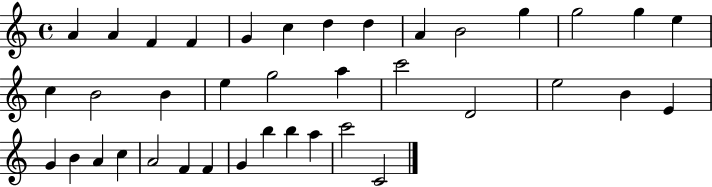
{
  \clef treble
  \time 4/4
  \defaultTimeSignature
  \key c \major
  a'4 a'4 f'4 f'4 | g'4 c''4 d''4 d''4 | a'4 b'2 g''4 | g''2 g''4 e''4 | \break c''4 b'2 b'4 | e''4 g''2 a''4 | c'''2 d'2 | e''2 b'4 e'4 | \break g'4 b'4 a'4 c''4 | a'2 f'4 f'4 | g'4 b''4 b''4 a''4 | c'''2 c'2 | \break \bar "|."
}